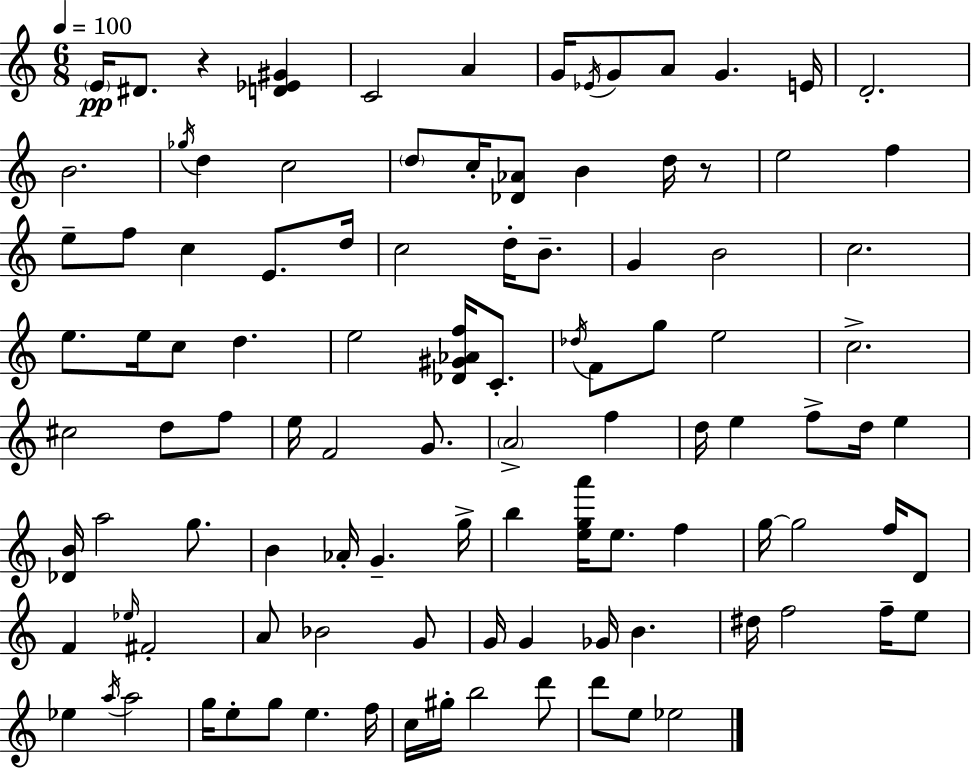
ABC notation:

X:1
T:
M:6/8
L:1/8
Q:1/4=100
K:Am
!pp!E/2 ^D3/2 z2 [=D_E^G]2 | C4 A2 | G/2 {/_E/2} G A G3 =E/2 | .D6 |
B6 | {/_g/2} d2 c4 | d .c/2 [_D_A] B2 =d/2 z | e4 f2 |
!tenuto!e f c2 E3/2 d/2 | c4 .d/2 !tenuto!B3/2 | G2 B4 | c6 |
e3/2 e/2 c d3 | e4 [_D^G_Af]/2 .C3/2 | {/_d/2} F g e4 | !accent!c6 |
^c4 d f | e/2 F4 G3/2 | !accent!A4 f2 | d/2 e2 !accent!f d/2 e2 |
[_DB]/2 a4 g3/2 | B2 ._A/2 !tenuto!G3 !accent!g/2 | b2 [ega']/2 e3/2 f2 | g/2- g4 f/2 D |
F2 {_e/2} .^F4 | A _B4 G | G/2 G2 _G/2 B3 | ^d/2 f4 !tenuto!f/2 e |
_e2 {/a/2} a4 | g/2 .e g e3 f/2 | c/2 .^g/2 b4 d' | d' e _e4 |]